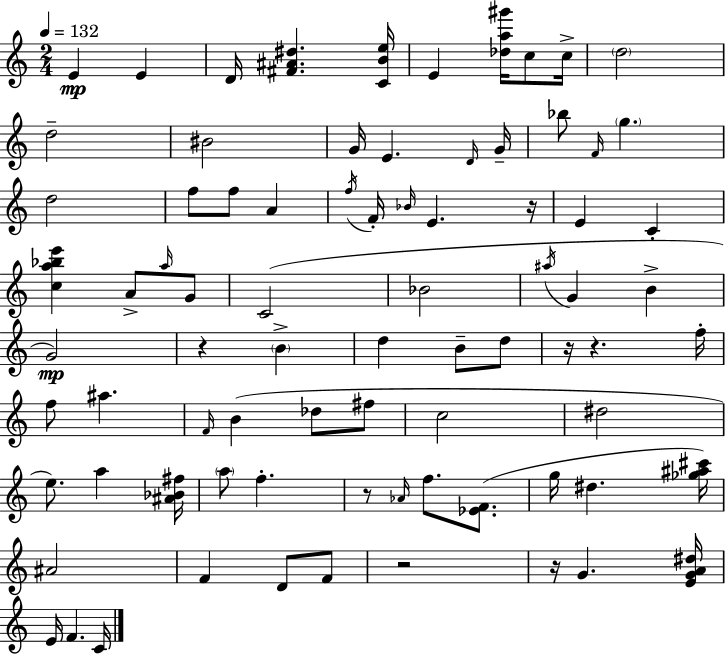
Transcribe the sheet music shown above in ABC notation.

X:1
T:
M:2/4
L:1/8
Q:1/4=132
K:C
!mp!E2 E2 | D/2 [^F^A^d]3 [CBe]/2 | E2 [_da^g']/2 c !accent!c/2 | d4 |
!tenuto!d4 | ^B4 | G/2 E3 {D/2} !tenuto!G/2 | _b {F/2} g3 |
d4 | f f A2 | {/f/2} .F/2 {_B/2} E3 z/2 | E2 .C2 |
[ca_be']2 !accent!A {a/2} G | (C4 | _B4 | {/^a/2} G2 !accent!B2 |
!mp!G4) | z2 !accent!B2 | d2 !tenuto!B d | z/2 z3 .f/2 |
f ^a3 | {F/2} (B2 _d ^f | c4 | ^d4 |
e3/2) a2 [^A_B^f]/2 | a .f3 | z {_A/2} f3/2 ([_EF]3/2 | g/2 ^d3 [_g^a^c']/2) |
^A4 | F2 D F | z4 | z/2 G3 [EGA^d]/2 |
E/2 F3 C/2 |]